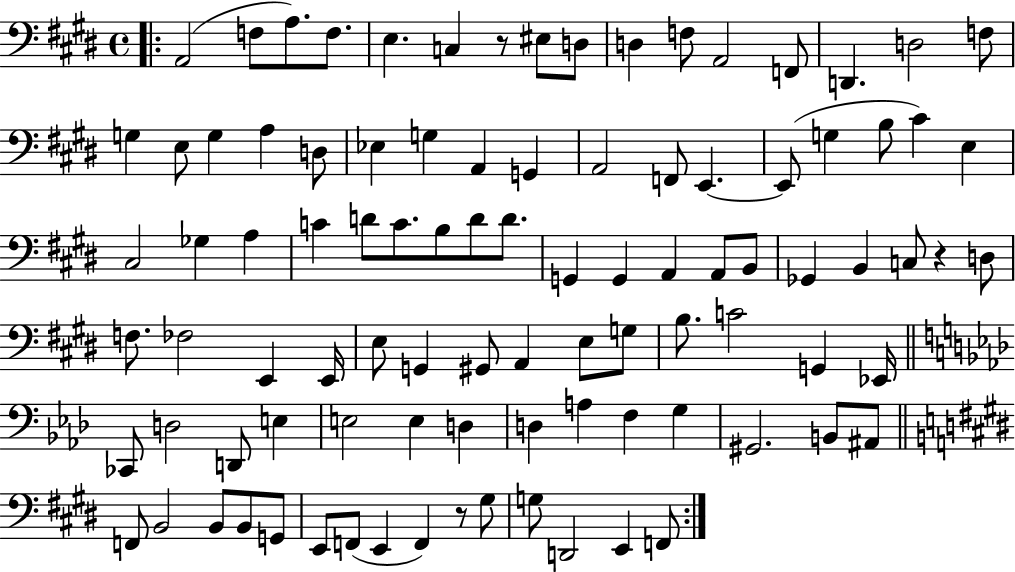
{
  \clef bass
  \time 4/4
  \defaultTimeSignature
  \key e \major
  \repeat volta 2 { \bar ".|:" a,2( f8 a8.) f8. | e4. c4 r8 eis8 d8 | d4 f8 a,2 f,8 | d,4. d2 f8 | \break g4 e8 g4 a4 d8 | ees4 g4 a,4 g,4 | a,2 f,8 e,4.~ | e,8( g4 b8 cis'4) e4 | \break cis2 ges4 a4 | c'4 d'8 c'8. b8 d'8 d'8. | g,4 g,4 a,4 a,8 b,8 | ges,4 b,4 c8 r4 d8 | \break f8. fes2 e,4 e,16 | e8 g,4 gis,8 a,4 e8 g8 | b8. c'2 g,4 ees,16 | \bar "||" \break \key aes \major ces,8 d2 d,8 e4 | e2 e4 d4 | d4 a4 f4 g4 | gis,2. b,8 ais,8 | \break \bar "||" \break \key e \major f,8 b,2 b,8 b,8 g,8 | e,8 f,8( e,4 f,4) r8 gis8 | g8 d,2 e,4 f,8 | }
}